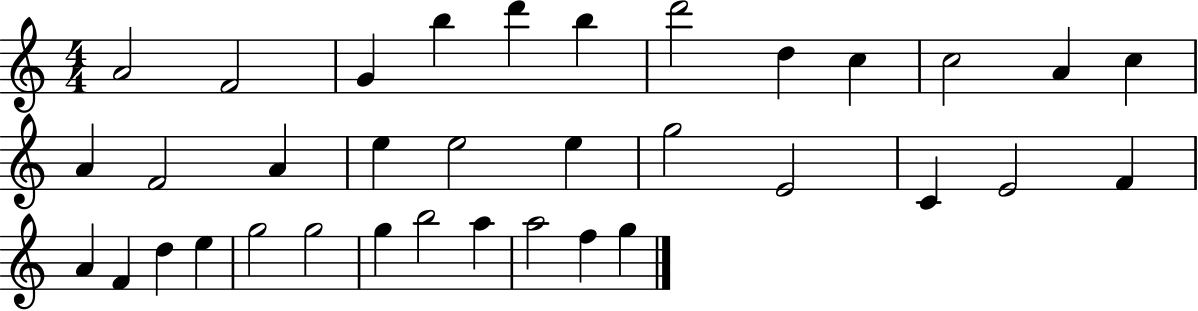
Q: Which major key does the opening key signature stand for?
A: C major